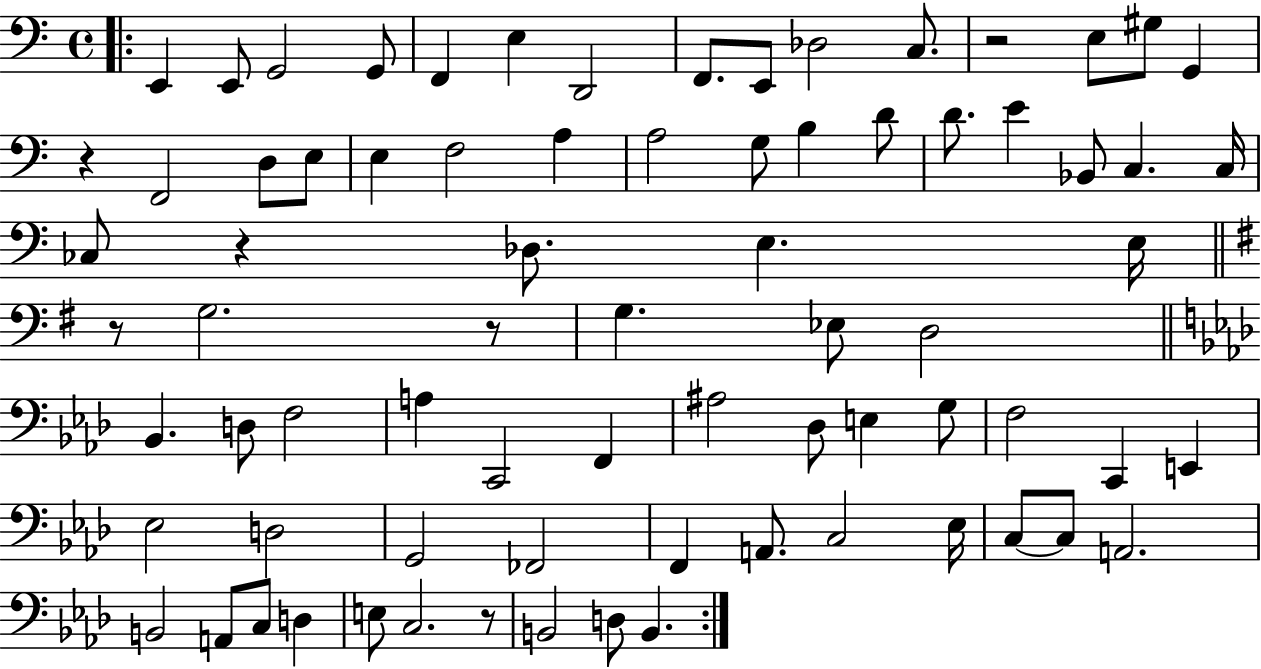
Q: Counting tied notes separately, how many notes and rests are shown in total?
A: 76